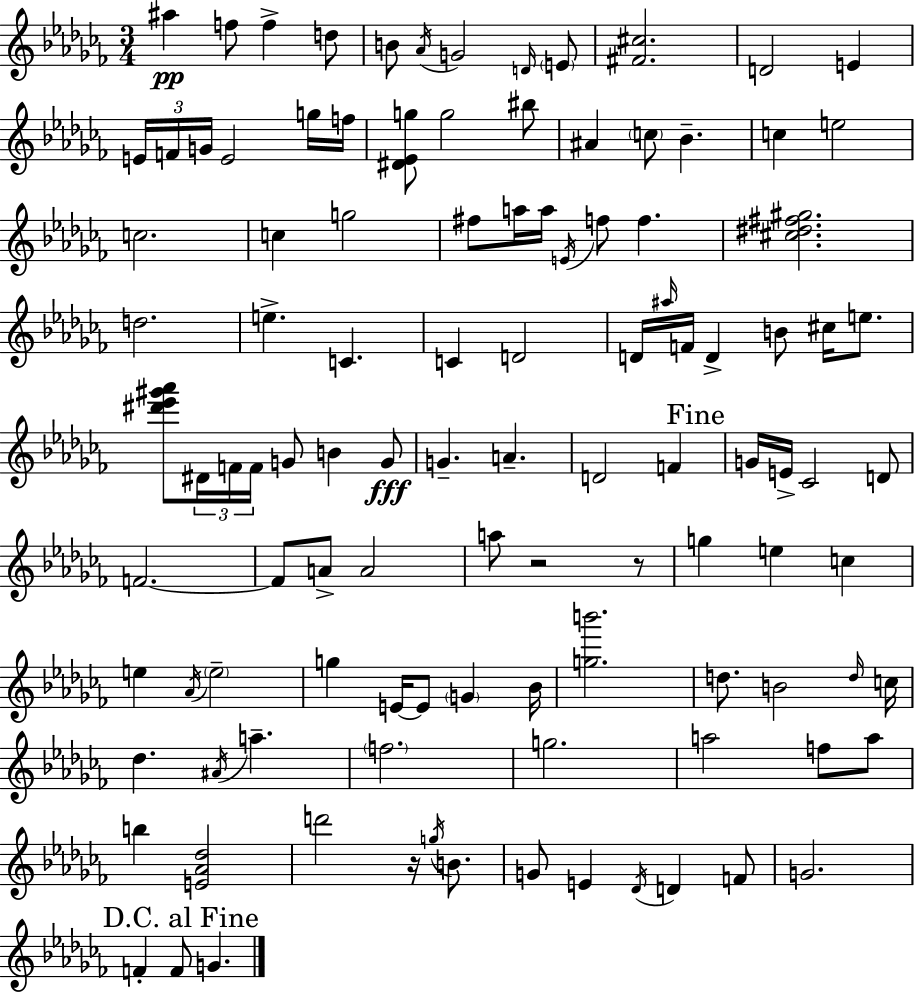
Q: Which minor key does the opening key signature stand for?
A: Ab minor